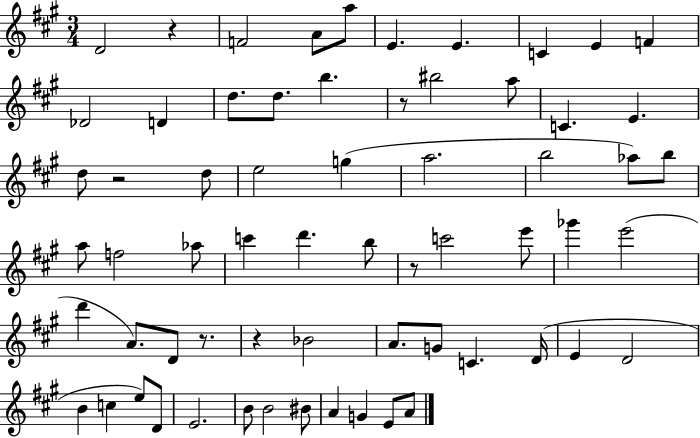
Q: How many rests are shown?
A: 6